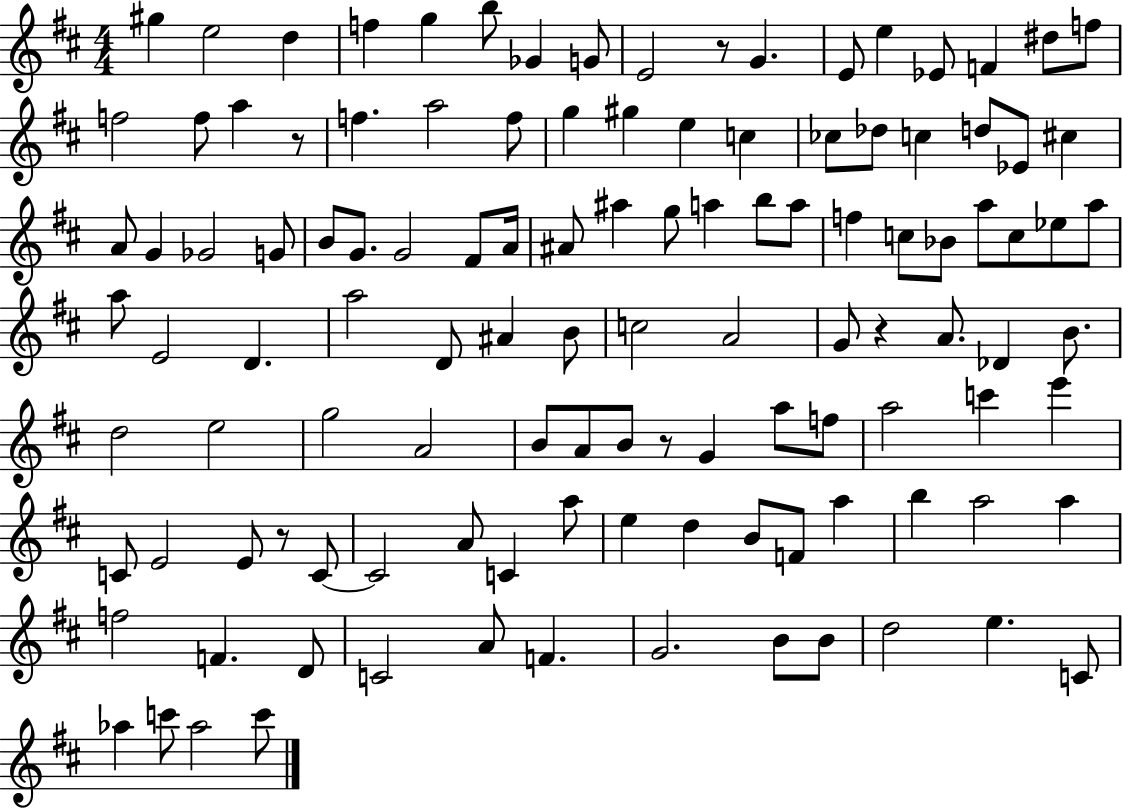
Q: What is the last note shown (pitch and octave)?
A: C6